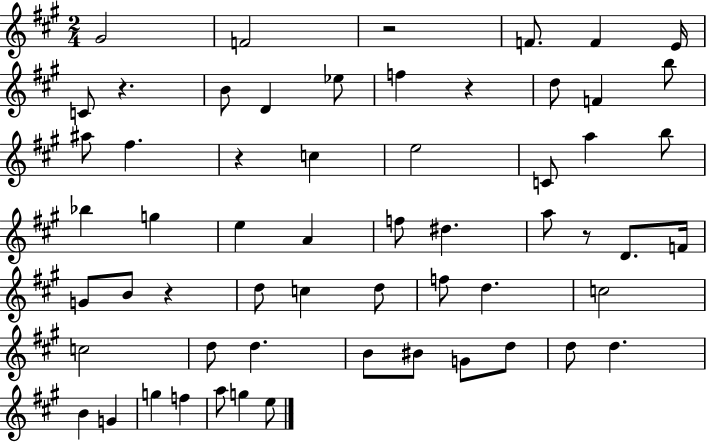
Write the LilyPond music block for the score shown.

{
  \clef treble
  \numericTimeSignature
  \time 2/4
  \key a \major
  gis'2 | f'2 | r2 | f'8. f'4 e'16 | \break c'8 r4. | b'8 d'4 ees''8 | f''4 r4 | d''8 f'4 b''8 | \break ais''8 fis''4. | r4 c''4 | e''2 | c'8 a''4 b''8 | \break bes''4 g''4 | e''4 a'4 | f''8 dis''4. | a''8 r8 d'8. f'16 | \break g'8 b'8 r4 | d''8 c''4 d''8 | f''8 d''4. | c''2 | \break c''2 | d''8 d''4. | b'8 bis'8 g'8 d''8 | d''8 d''4. | \break b'4 g'4 | g''4 f''4 | a''8 g''4 e''8 | \bar "|."
}